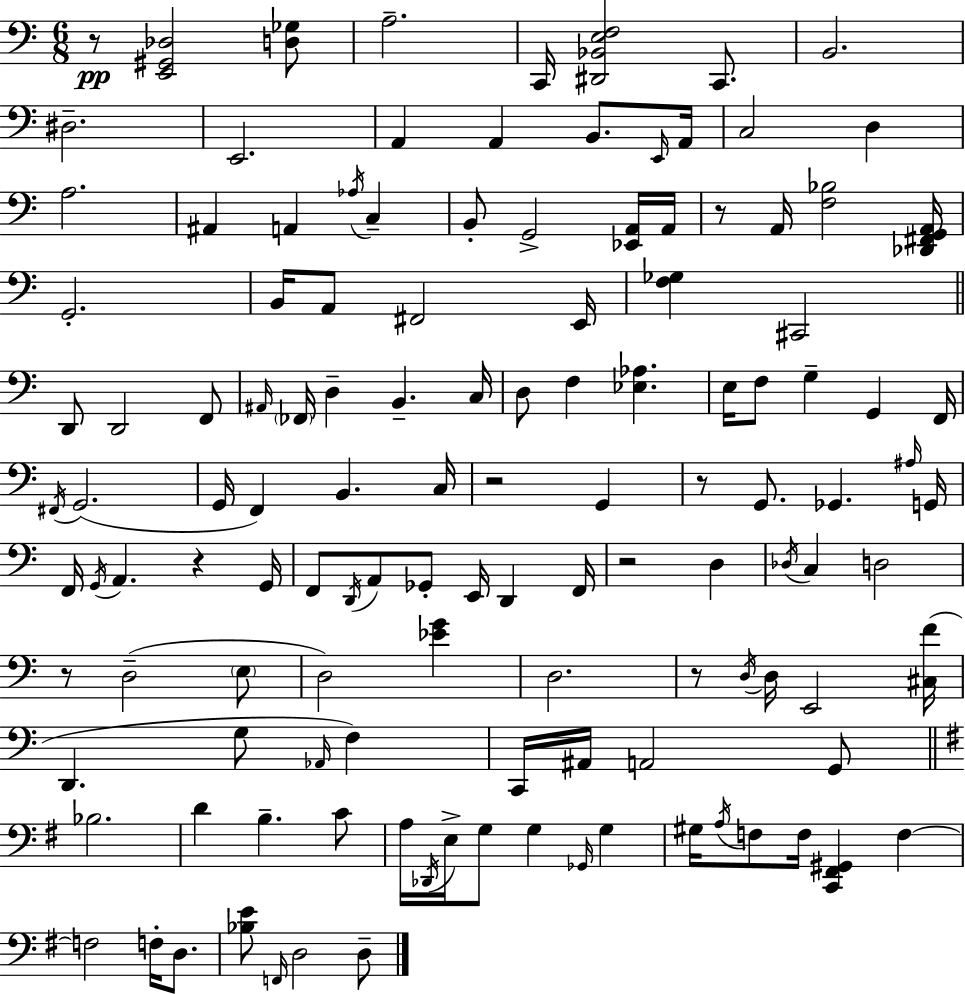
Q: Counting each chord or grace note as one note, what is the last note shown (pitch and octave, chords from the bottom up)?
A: D3